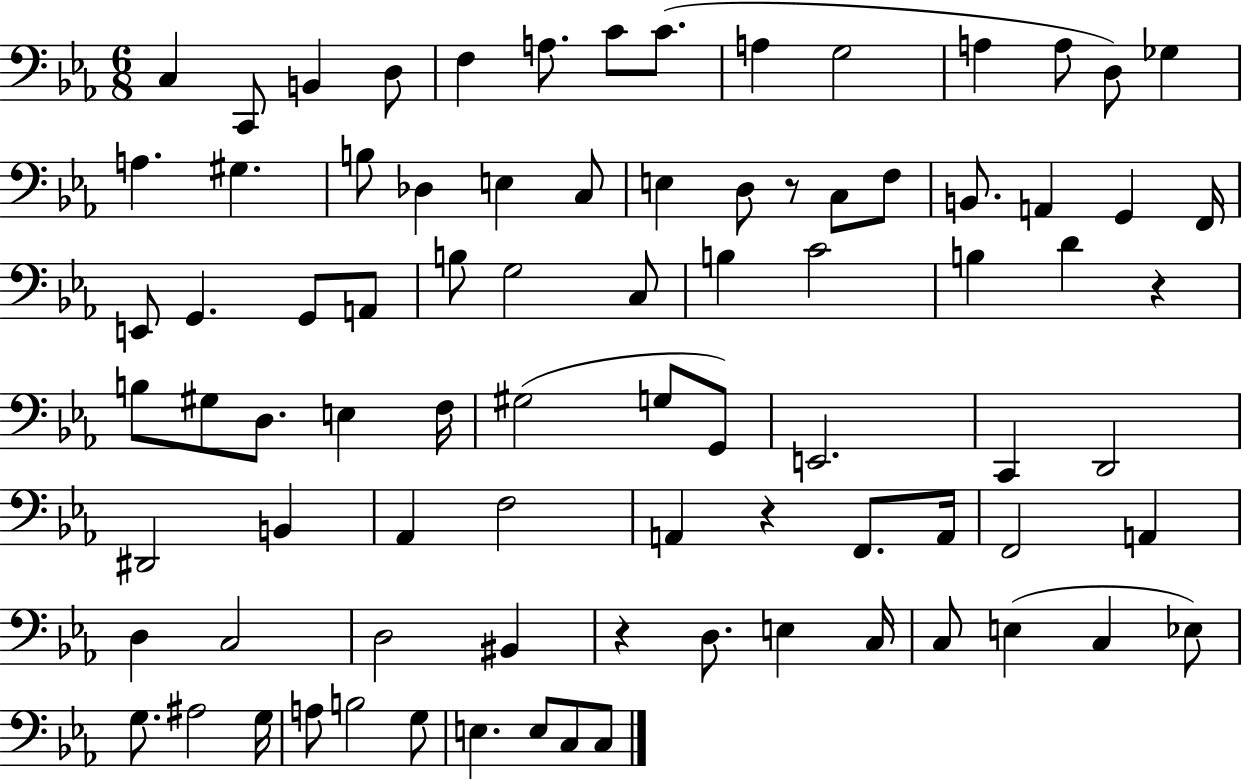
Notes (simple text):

C3/q C2/e B2/q D3/e F3/q A3/e. C4/e C4/e. A3/q G3/h A3/q A3/e D3/e Gb3/q A3/q. G#3/q. B3/e Db3/q E3/q C3/e E3/q D3/e R/e C3/e F3/e B2/e. A2/q G2/q F2/s E2/e G2/q. G2/e A2/e B3/e G3/h C3/e B3/q C4/h B3/q D4/q R/q B3/e G#3/e D3/e. E3/q F3/s G#3/h G3/e G2/e E2/h. C2/q D2/h D#2/h B2/q Ab2/q F3/h A2/q R/q F2/e. A2/s F2/h A2/q D3/q C3/h D3/h B#2/q R/q D3/e. E3/q C3/s C3/e E3/q C3/q Eb3/e G3/e. A#3/h G3/s A3/e B3/h G3/e E3/q. E3/e C3/e C3/e